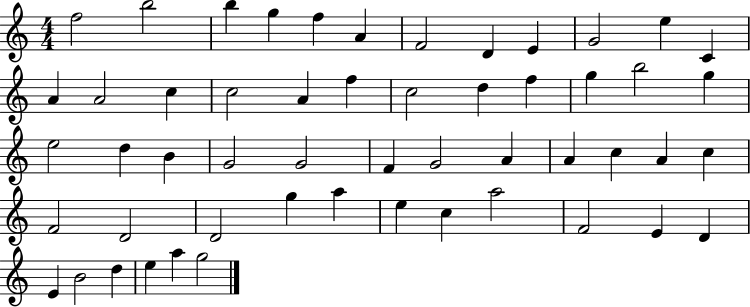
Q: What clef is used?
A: treble